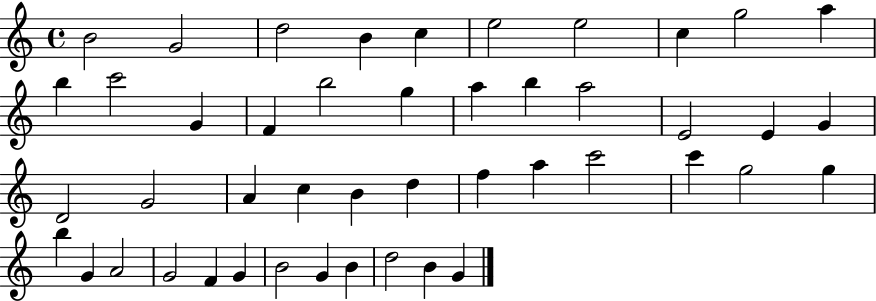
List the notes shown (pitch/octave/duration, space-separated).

B4/h G4/h D5/h B4/q C5/q E5/h E5/h C5/q G5/h A5/q B5/q C6/h G4/q F4/q B5/h G5/q A5/q B5/q A5/h E4/h E4/q G4/q D4/h G4/h A4/q C5/q B4/q D5/q F5/q A5/q C6/h C6/q G5/h G5/q B5/q G4/q A4/h G4/h F4/q G4/q B4/h G4/q B4/q D5/h B4/q G4/q